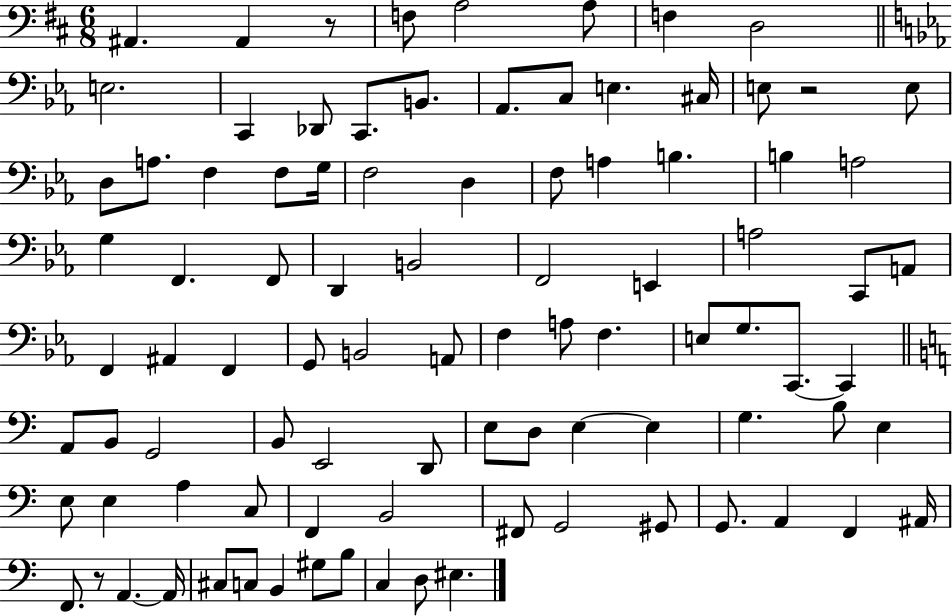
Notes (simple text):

A#2/q. A#2/q R/e F3/e A3/h A3/e F3/q D3/h E3/h. C2/q Db2/e C2/e. B2/e. Ab2/e. C3/e E3/q. C#3/s E3/e R/h E3/e D3/e A3/e. F3/q F3/e G3/s F3/h D3/q F3/e A3/q B3/q. B3/q A3/h G3/q F2/q. F2/e D2/q B2/h F2/h E2/q A3/h C2/e A2/e F2/q A#2/q F2/q G2/e B2/h A2/e F3/q A3/e F3/q. E3/e G3/e. C2/e. C2/q A2/e B2/e G2/h B2/e E2/h D2/e E3/e D3/e E3/q E3/q G3/q. B3/e E3/q E3/e E3/q A3/q C3/e F2/q B2/h F#2/e G2/h G#2/e G2/e. A2/q F2/q A#2/s F2/e. R/e A2/q. A2/s C#3/e C3/e B2/q G#3/e B3/e C3/q D3/e E#3/q.